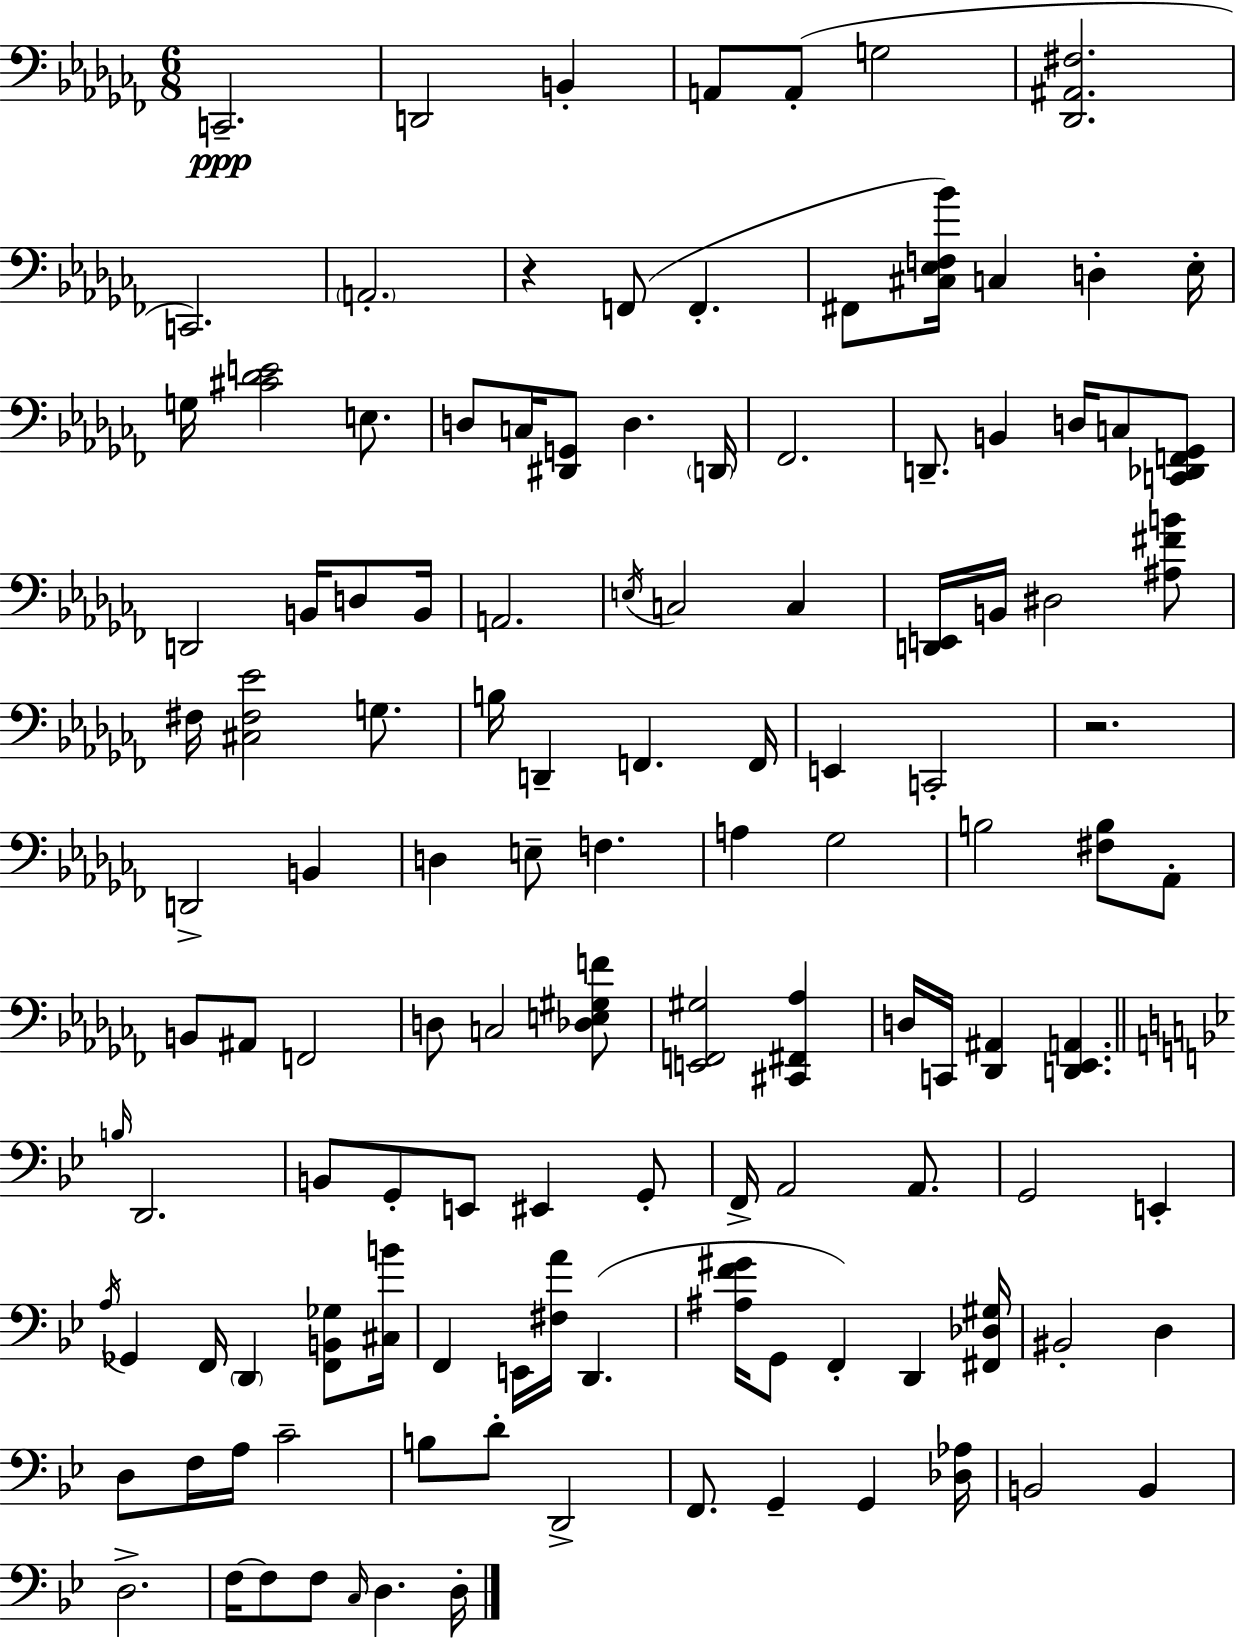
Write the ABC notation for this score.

X:1
T:
M:6/8
L:1/8
K:Abm clef=bass
!ppp!!tenuto!=C,,6 | =D,,4 .=B,,2 | =A,, (.=A,, =G,4 | [D,,^A,,^F,]6 |
=C,,6) | .=A,,6 | z2 (=F,, .=F,,3 | ^F,, [^C,E,=F,B]/2) =C,2 .=D,2 .E,/2 |
=G,/2 [^CD=E]4 =E,3/2 | =D, =C,/2 [^D,,=G,,] =D,3 =D,,/2 | F,,6 | !tenuto!=D,,3/2 =B,,2 =D,/2 =C, [=C,,_D,,=F,,G,,] |
=D,,4 =B,,/2 =D, =B,,/2 | =A,,6 | {/=E,/2} =C,4 =C,2 | [=D,,=E,,]/2 =B,,/2 ^D,4 [^A,^F=B] |
^F,/2 [^C,^F,E]4 =G,3/2 | =B,/2 !tenuto!=D,,2 =F,,3 =F,,/2 | =E,,2 .=C,,4 | z6 |
!accent!=D,,4 =B,,2 | =D,2 !tenuto!=E, =F,3 | =A,2 G,4 | =B,4 [^F,=B,] .A,, |
=B,, ^A,, =F,,4 | =D, =C,4 [_D,=E,^G,=F] | [=E,,=F,,^G,]4 [^C,,^F,,A,]2 | =D,/2 =C,,/2 [_D,,^A,,]2 [=D,,E,,=A,,]3 ||
K:Bb clef=bass
{=B,/2} D,,6 | =B,, .G,, =E,, ^E,,2 .G,, | !accent!F,,/2 A,,4 A,,3/2 | G,,4 .=E,,2 |
{/A,/2} _G,,2 F,,/2 D,,2 [F,,=B,,_G,] [^C,=B]/2 | F,,2 =E,,/2 [^F,A]/2 (D,,3 | [^A,F^G]/2 =G,, .F,,2) D,,2 [^F,,_D,^G,]/2 | .^B,,4 D,2 |
D, F,/2 A,/2 !tenuto!C4 | =B, .D !accent!D,,4 | F,,3/2 !tenuto!G,,2 G,,2 [_D,_A,]/2 | =B,,4 =B,,2 |
!accent!D,6 | F,/2- F, F, {C,/2} D,3 .D,/2 |]